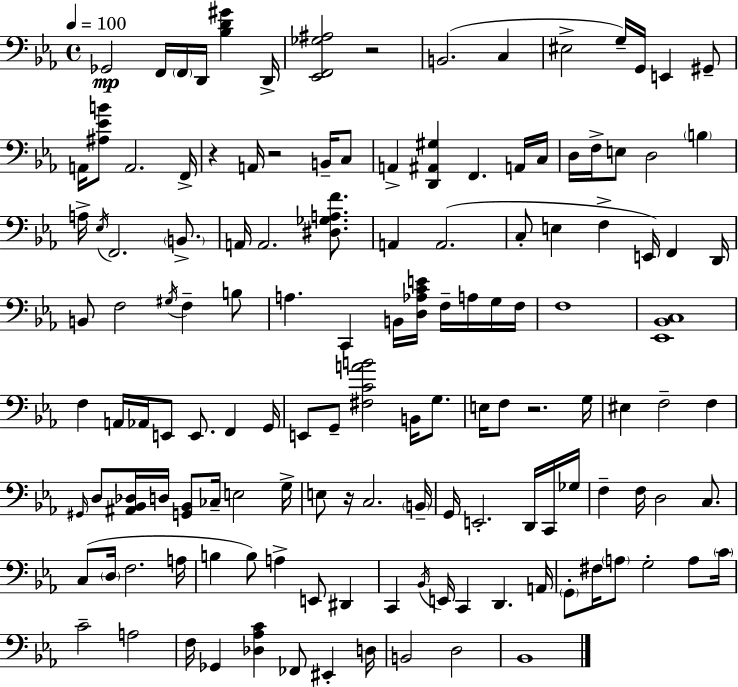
X:1
T:
M:C
L:1/8
Q:1/4=100
K:Eb clef=bass
!mp!_G,,4 F,,/2 F,,/2 D,,/2 [B,D^G]2 !accent!D,,/2 | [E,,F,,_G,^A,]4 z4 | (=B,,6 C,2 | !accent!^E,4 !tenuto!G,/2) G,,/2 =E,,2 !tenuto!^G,, |
=A,,/2 [^A,E=B] =A,,6 !accent!F,,/2 | z2 =A,,/2 z4 !tenuto!=B,,/2 C, | !accent!=A,,2 [D,,^A,,^G,]2 F,,3 =A,,/2 C,/2 | D,/2 !accent!F,/2 =E, D,4 =B,2 |
!accent!=A,/2 {/E,/2} F,,6 !accent!=B,,3/2 | =A,,/2 =A,,6 [^D,_G,=A,F]3/2 | =A,,2 (=A,,6 | .C, =E,2 !accent!F,2 =E,,/2) F,,2 D,,/2 |
=B,, F,4 {/^G,/2} !tenuto!F,2 =B, | =A,3 C,,2 =B,,/2 [D,_A,C=E]/2 !tenuto!F,/2 =A,/2 G,/2 F,/2 | F,8 | [E,,B,,C,]8 |
F,2 =A,,/2 _A,,/2 =E,, =E,,3/2 F,,2 G,,/2 | =E,, !tenuto!G,, [^F,C=A=B]4 =B,,/2 G,3/2 | =E,/2 F, z6 G,/2 | ^E,2 !tenuto!F,4 F,2 |
{^G,,/2} D, [^A,,B,,_D,]/2 =D,/2 [=G,,B,,] !tenuto!_C,/2 =E,4 !accent!=G,/2 | =E, z/2 C,6 !tenuto!=B,,/2 | G,,/2 .=E,,6 D,,/2 C,,/2 _G,/2 | !tenuto!F,2 F,/2 D,4 C,3/2 |
(C, D,/2 F,6 =A,/2 | =B,2 =B,) !accent!=A,2 =E,, ^D,,2 | C,,2 {/B,,/2} =E,,/2 C,,2 D,,3 =A,,/2 | .G,, ^F,/2 =A, .G,4 =A, C/2 |
!tenuto!C4 =A,4 | F,/2 _G,,2 [_D,A,C]2 _F,, .^E,,2 =D,/2 | =B,,4 D,4 | B,,8 |]